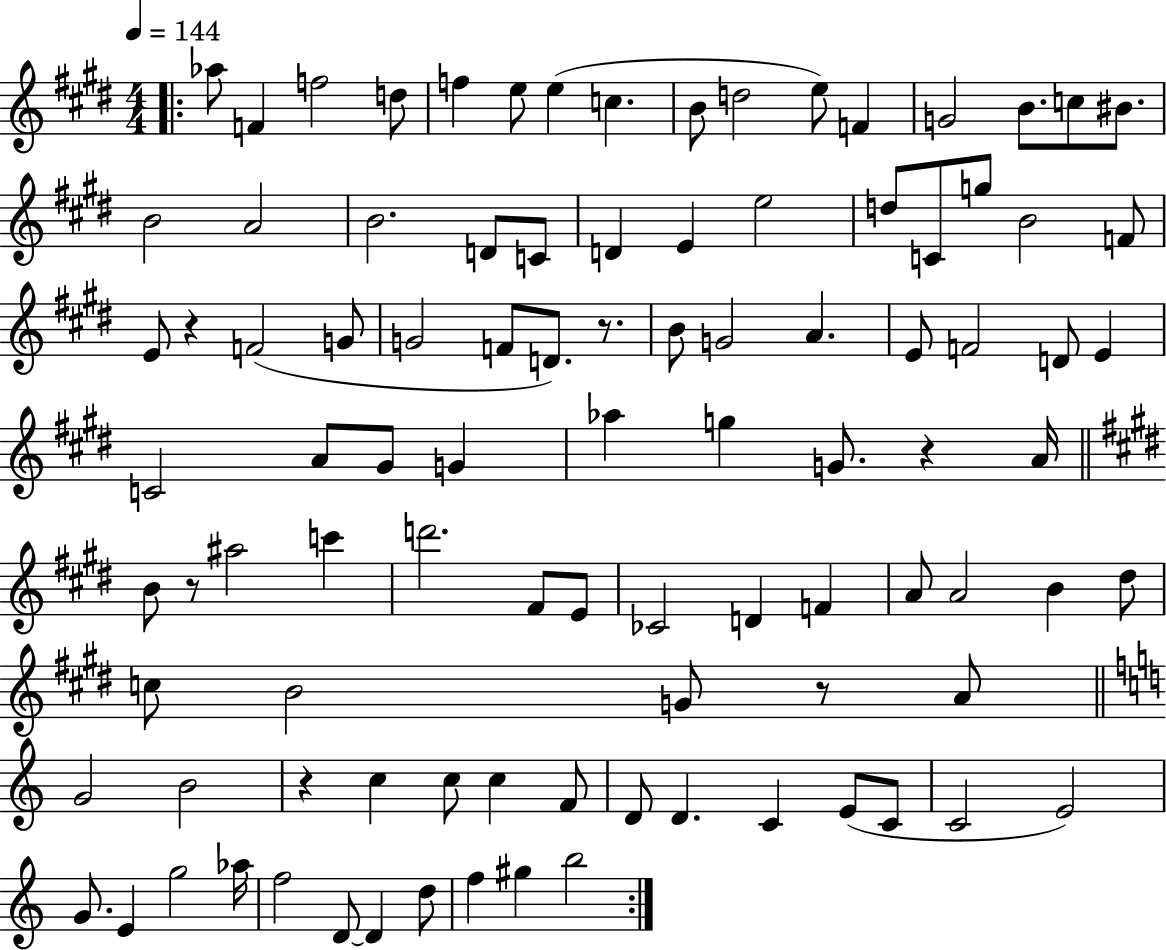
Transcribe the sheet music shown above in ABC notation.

X:1
T:
M:4/4
L:1/8
Q:1/4=144
K:E
|: _a =F2 =f4 =d | =f2 e (e2 =c3 | B =d4 e) =F2 | =G4 B3/2 =c ^B3/2 |
B4 A4 | B6 =D =C | =D2 E2 e4 | =d =C =g B4 =F |
E z2 (=F4 =G | =G4 =F =D3/2) z3/2 | B =G4 A3 | E =F4 =D E2 |
=C4 A G =G2 | _a2 =g2 =G3/2 z2 =A/2 ||
K:E
B z ^a4 =c'2 | =d'6 F E | _C4 =D2 =F2 | A A4 B2 d |
=c B4 =G z A ||
K:Am
G4 B4 | z2 c2 c c2 F | D D3 C2 (E C | C4 E4) |
G3/2 E2 g4 _a/2 | f4 D- D2 d | f2 ^g2 b4 :|